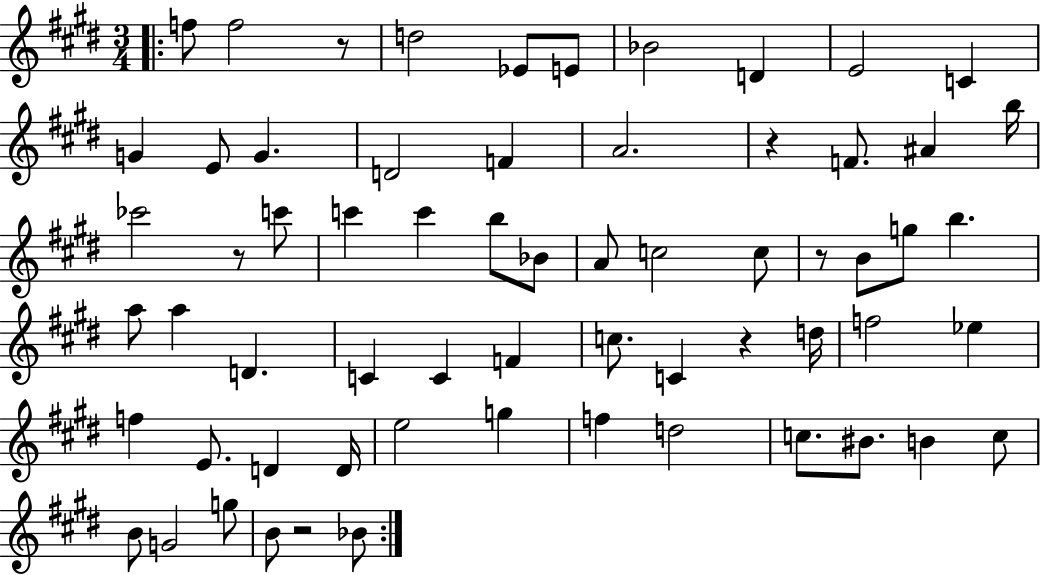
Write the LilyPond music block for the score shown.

{
  \clef treble
  \numericTimeSignature
  \time 3/4
  \key e \major
  \repeat volta 2 { \bar ".|:" f''8 f''2 r8 | d''2 ees'8 e'8 | bes'2 d'4 | e'2 c'4 | \break g'4 e'8 g'4. | d'2 f'4 | a'2. | r4 f'8. ais'4 b''16 | \break ces'''2 r8 c'''8 | c'''4 c'''4 b''8 bes'8 | a'8 c''2 c''8 | r8 b'8 g''8 b''4. | \break a''8 a''4 d'4. | c'4 c'4 f'4 | c''8. c'4 r4 d''16 | f''2 ees''4 | \break f''4 e'8. d'4 d'16 | e''2 g''4 | f''4 d''2 | c''8. bis'8. b'4 c''8 | \break b'8 g'2 g''8 | b'8 r2 bes'8 | }
}